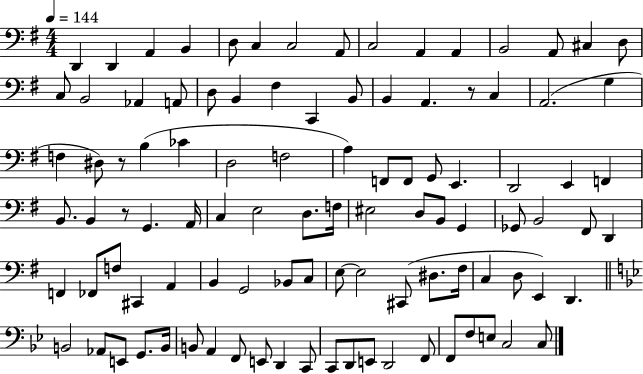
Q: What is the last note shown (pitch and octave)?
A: C3